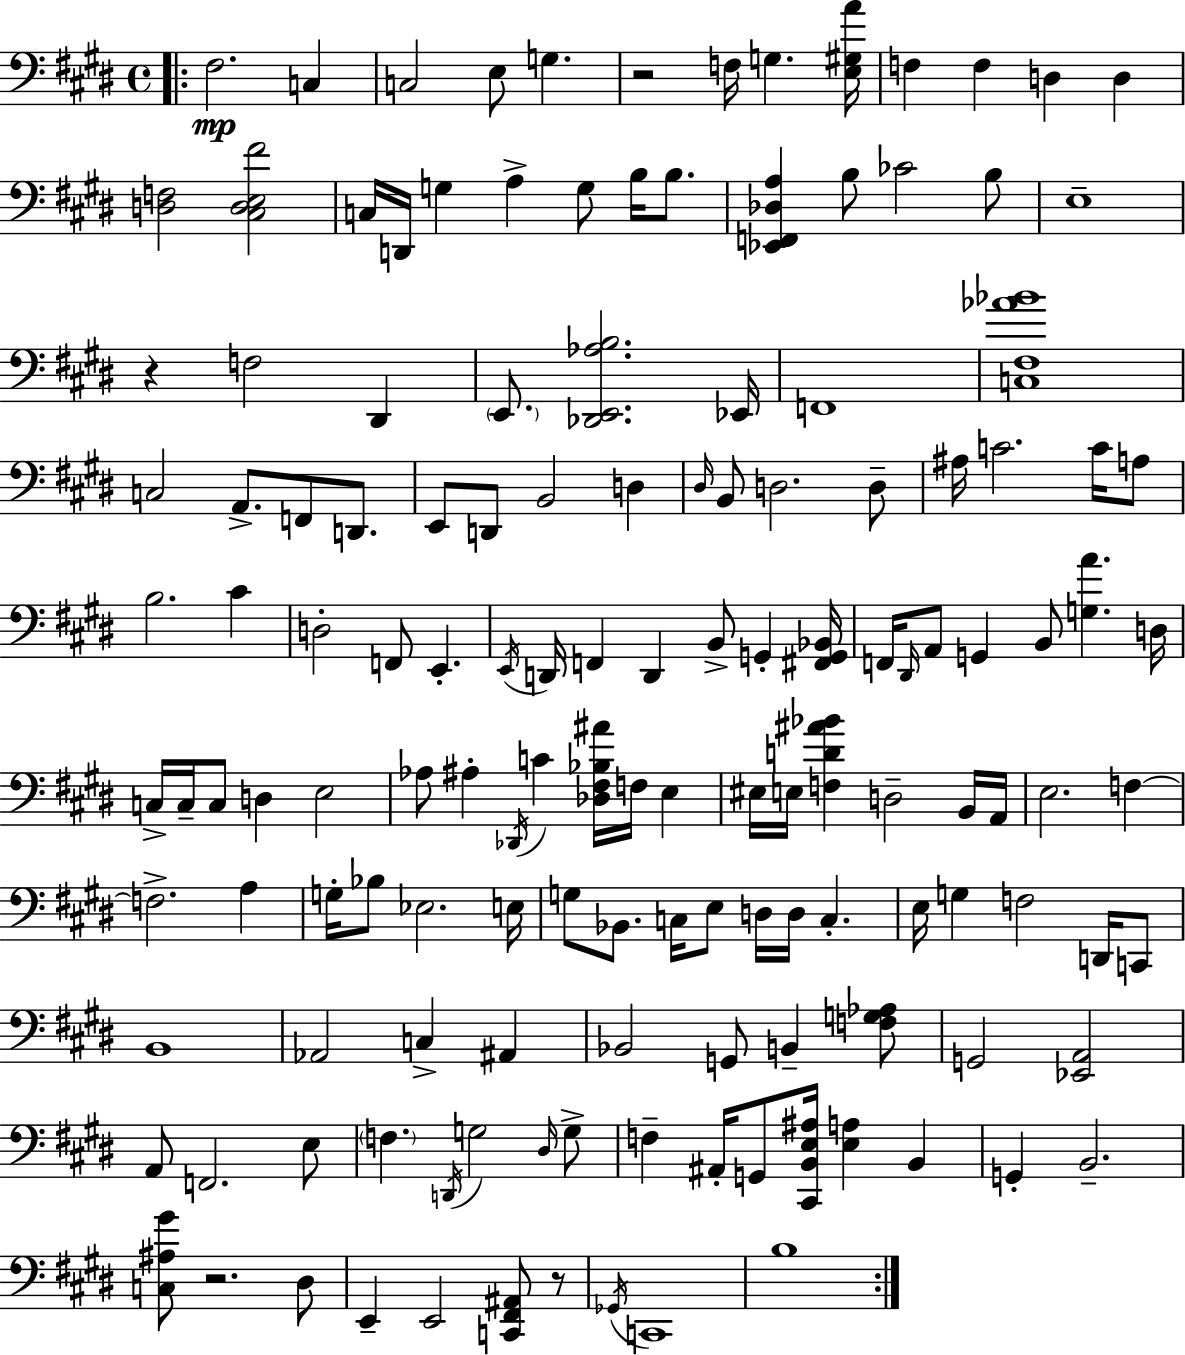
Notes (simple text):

F#3/h. C3/q C3/h E3/e G3/q. R/h F3/s G3/q. [E3,G#3,A4]/s F3/q F3/q D3/q D3/q [D3,F3]/h [C#3,D3,E3,F#4]/h C3/s D2/s G3/q A3/q G3/e B3/s B3/e. [Eb2,F2,Db3,A3]/q B3/e Cb4/h B3/e E3/w R/q F3/h D#2/q E2/e. [Db2,E2,Ab3,B3]/h. Eb2/s F2/w [C3,F#3,Ab4,Bb4]/w C3/h A2/e. F2/e D2/e. E2/e D2/e B2/h D3/q {D#3/s} B2/e D3/h. D3/e A#3/s C4/h. C4/s A3/e B3/h. C#4/q D3/h F2/e E2/q. {E2/s} D2/s F2/q D2/q B2/e G2/q [F#2,G2,Bb2]/s F2/s {D#2/s} A2/e G2/q B2/e [G3,A4]/q. D3/s C3/s C3/s C3/e D3/q E3/h Ab3/e A#3/q {Db2/s} C4/q [Db3,F#3,Bb3,A#4]/s F3/s E3/q E#3/s E3/s [F3,D4,A#4,Bb4]/q D3/h B2/s A2/s E3/h. F3/q F3/h. A3/q G3/s Bb3/e Eb3/h. E3/s G3/e Bb2/e. C3/s E3/e D3/s D3/s C3/q. E3/s G3/q F3/h D2/s C2/e B2/w Ab2/h C3/q A#2/q Bb2/h G2/e B2/q [F3,G3,Ab3]/e G2/h [Eb2,A2]/h A2/e F2/h. E3/e F3/q. {D2/s} G3/h {D#3/s} G3/e F3/q A#2/s G2/e [C#2,B2,E3,A#3]/s [E3,A3]/q B2/q G2/q B2/h. [C3,A#3,G#4]/e R/h. D#3/e E2/q E2/h [C2,F#2,A#2]/e R/e {Gb2/s} C2/w B3/w